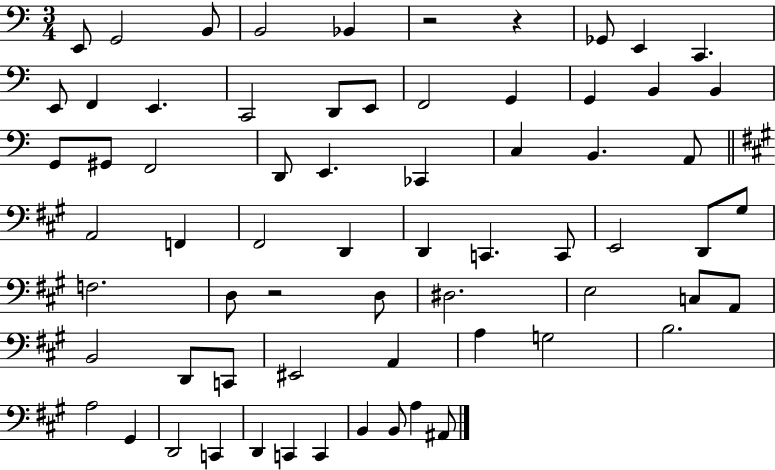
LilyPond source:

{
  \clef bass
  \numericTimeSignature
  \time 3/4
  \key c \major
  e,8 g,2 b,8 | b,2 bes,4 | r2 r4 | ges,8 e,4 c,4. | \break e,8 f,4 e,4. | c,2 d,8 e,8 | f,2 g,4 | g,4 b,4 b,4 | \break g,8 gis,8 f,2 | d,8 e,4. ces,4 | c4 b,4. a,8 | \bar "||" \break \key a \major a,2 f,4 | fis,2 d,4 | d,4 c,4. c,8 | e,2 d,8 gis8 | \break f2. | d8 r2 d8 | dis2. | e2 c8 a,8 | \break b,2 d,8 c,8 | eis,2 a,4 | a4 g2 | b2. | \break a2 gis,4 | d,2 c,4 | d,4 c,4 c,4 | b,4 b,8 a4 ais,8 | \break \bar "|."
}